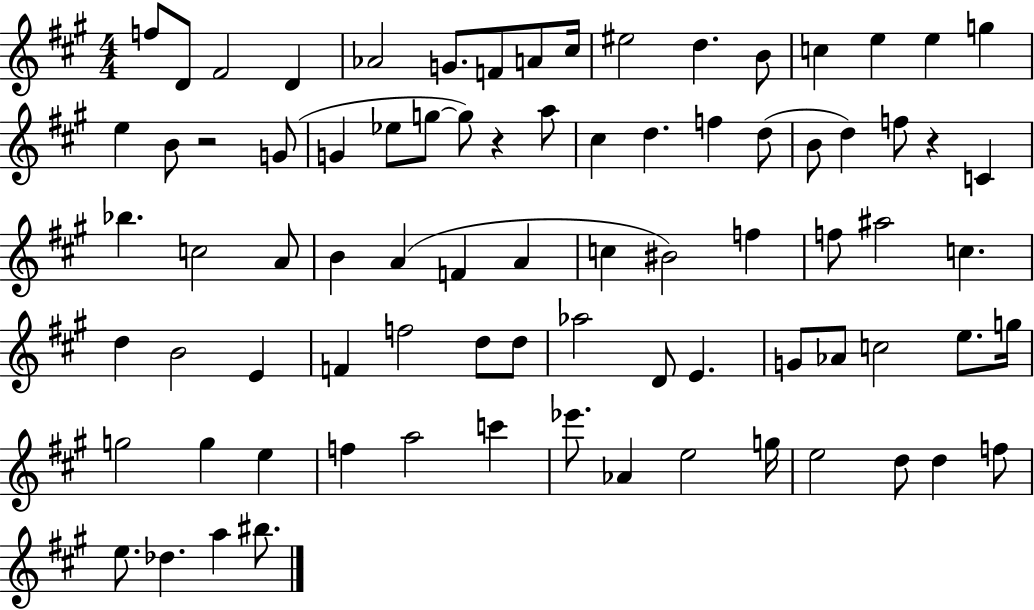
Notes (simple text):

F5/e D4/e F#4/h D4/q Ab4/h G4/e. F4/e A4/e C#5/s E#5/h D5/q. B4/e C5/q E5/q E5/q G5/q E5/q B4/e R/h G4/e G4/q Eb5/e G5/e G5/e R/q A5/e C#5/q D5/q. F5/q D5/e B4/e D5/q F5/e R/q C4/q Bb5/q. C5/h A4/e B4/q A4/q F4/q A4/q C5/q B#4/h F5/q F5/e A#5/h C5/q. D5/q B4/h E4/q F4/q F5/h D5/e D5/e Ab5/h D4/e E4/q. G4/e Ab4/e C5/h E5/e. G5/s G5/h G5/q E5/q F5/q A5/h C6/q Eb6/e. Ab4/q E5/h G5/s E5/h D5/e D5/q F5/e E5/e. Db5/q. A5/q B#5/e.